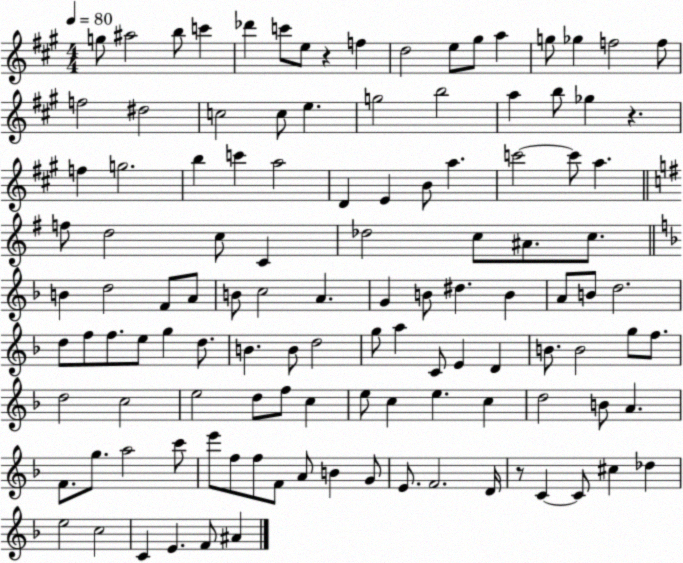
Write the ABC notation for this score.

X:1
T:
M:4/4
L:1/8
Q:1/4=80
K:A
=g ^a4 b =c'2 | _d'2 =c' e z2 =f2 | d4 e g a2 | =g _g2 =f4 =f |
=f4 ^d4 | =c4 =c e3 | =g4 b4 | a2 b _g2 z3 |
=f2 =g6 | b2 =c'2 a4 | D2 E2 B a3 | =c'4- =c' a3 ||
K:Em
=f d4 c C2 | _d4 c ^A3/2 c3/2 ||
K:Dm
=B2 d4 F A | =B c4 A3 | G2 =B ^d3 =B2 | A =B d6 |
d f f3/2 e g2 d3/2 | =B3 =B d4 | g a2 C E2 D2 | =B3/2 =B4 g f3/2 |
d4 c4 | e4 d f c2 | e c2 e3 c2 | d4 =B A3 |
F3/2 g3/2 a4 c' | e' f f F A =B2 G | E3/2 F6 D/2 | z C2- C ^c2 _d2 |
e4 c4 | C2 E3 F ^A2 |]